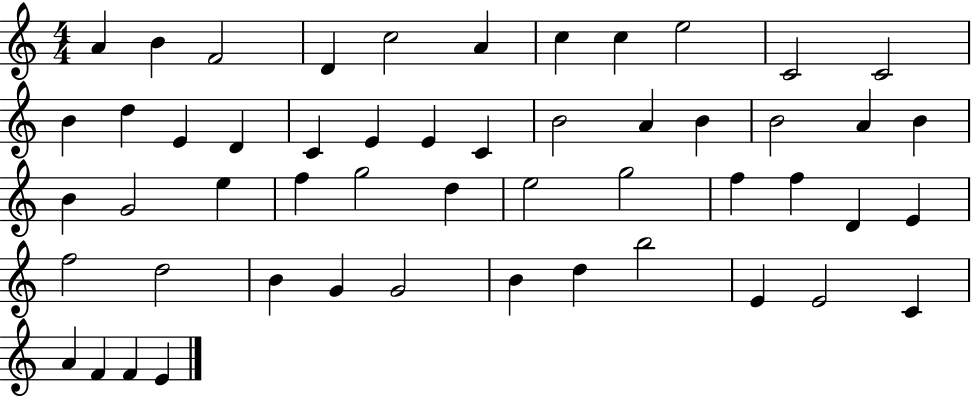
{
  \clef treble
  \numericTimeSignature
  \time 4/4
  \key c \major
  a'4 b'4 f'2 | d'4 c''2 a'4 | c''4 c''4 e''2 | c'2 c'2 | \break b'4 d''4 e'4 d'4 | c'4 e'4 e'4 c'4 | b'2 a'4 b'4 | b'2 a'4 b'4 | \break b'4 g'2 e''4 | f''4 g''2 d''4 | e''2 g''2 | f''4 f''4 d'4 e'4 | \break f''2 d''2 | b'4 g'4 g'2 | b'4 d''4 b''2 | e'4 e'2 c'4 | \break a'4 f'4 f'4 e'4 | \bar "|."
}